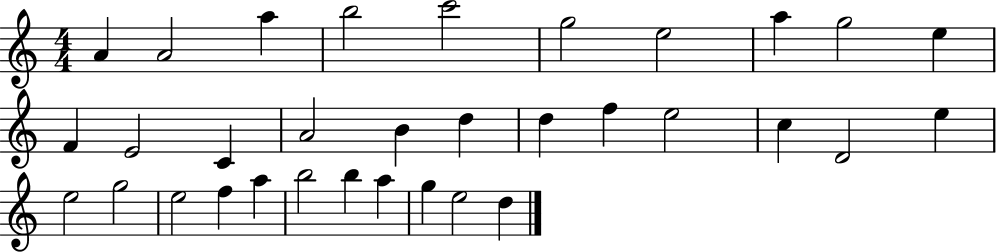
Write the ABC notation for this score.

X:1
T:
M:4/4
L:1/8
K:C
A2 A4 a2 | b4 c'4 | g4 e4 | a2 g4 e2 |
F2 E4 C2 | A4 B2 d2 | d2 f2 e4 | c2 D4 e2 |
e4 g4 | e4 f2 a2 | b4 b2 a2 | g2 e4 d2 |]